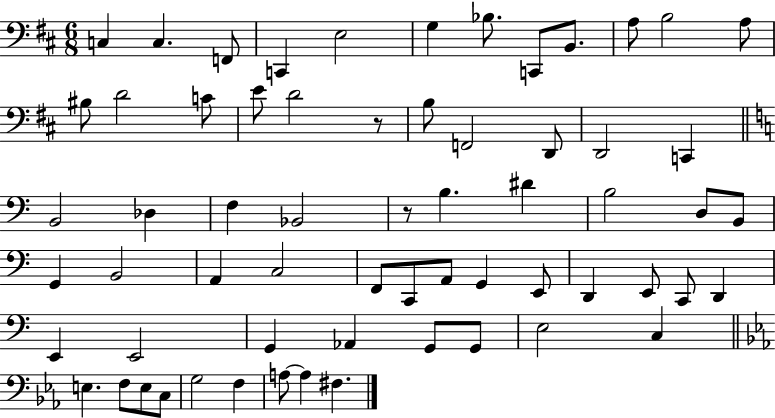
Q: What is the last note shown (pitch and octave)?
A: F#3